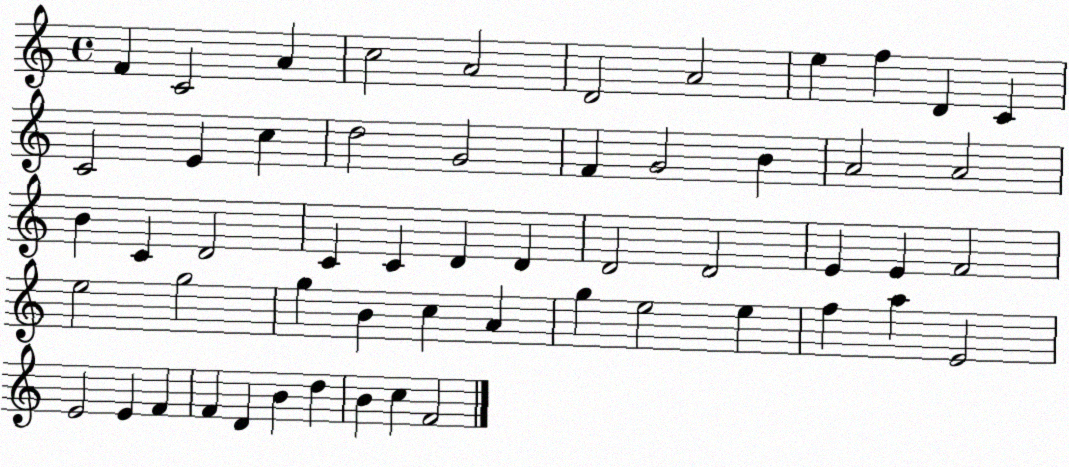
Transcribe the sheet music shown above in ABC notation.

X:1
T:
M:C
L:1/8
K:C
F2 C4 A2 | c4 A4 | D4 A4 | e2 f2 D2 C2 |
C4 E2 c2 | d4 G4 | F2 G4 B2 | A4 A4 |
B2 C2 D4 | C2 C2 D2 D2 | D4 D4 | E2 E2 F4 |
e4 g4 | g2 B2 c2 A2 | g2 e4 e2 | f2 a2 E4 |
E4 E2 F2 | F2 D2 B2 d2 | B2 c2 F4 |]